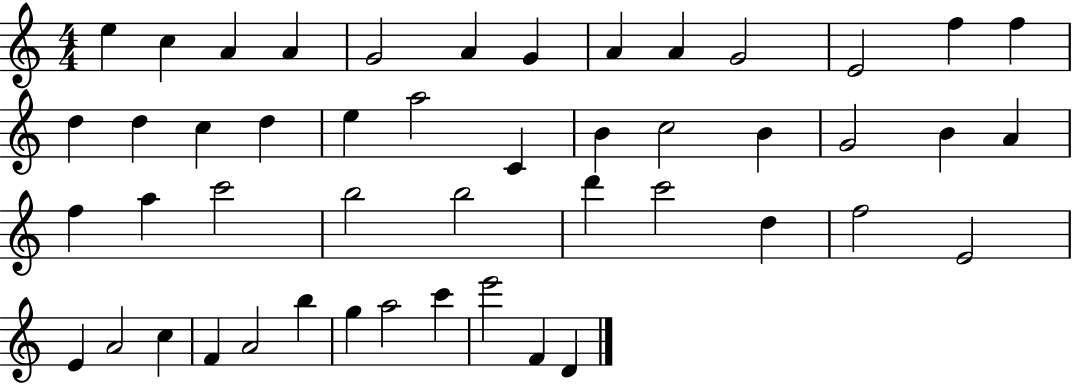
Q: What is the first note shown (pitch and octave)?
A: E5